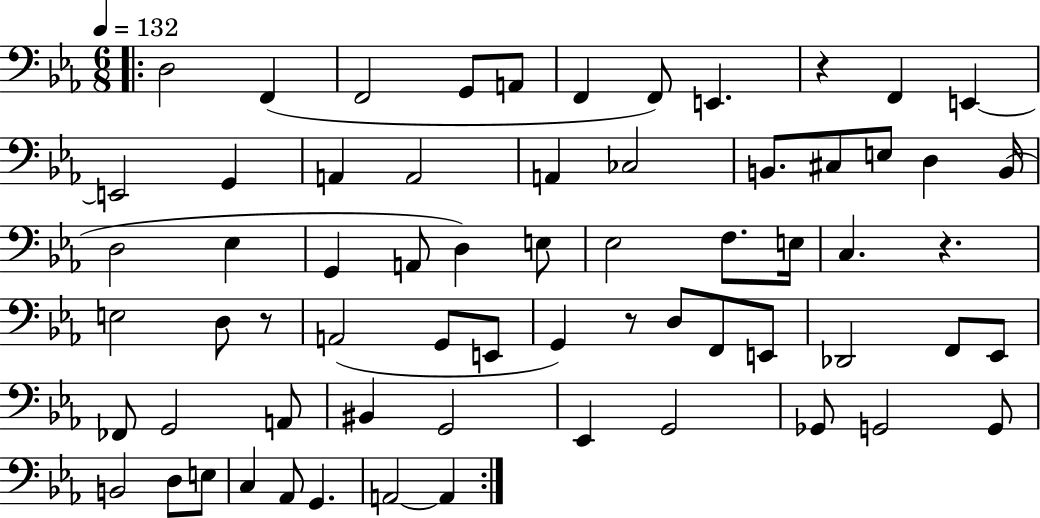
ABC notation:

X:1
T:
M:6/8
L:1/8
Q:1/4=132
K:Eb clef=bass
|: D,4 (F,,2 | F,,4 G,, =A,, | F,,2 F,,) =E,,3 | z2 F,,2 =E,,2- |
=E,,4 G,,2 | =A,,2 =A,,4 | =A,,2 _C,4 | =B,,3/2 ^C, =E, D,2 (=B,,/2 |
D,4 E,2 | G,,2 =A,, D,2) =E, | E,4 F,3/2 =E,/2 | C,3 z3 |
=E,4 D, z | (=A,,4 G,, =E,, | G,,2) z D, F,, =E,, | _D,,4 F,, E,, |
_F,, G,,4 =A,, | ^B,,2 G,,4 | E,,2 G,,4 | _G,, =G,,4 =G,, |
=B,,4 D, =E, | C,2 A,, G,,3 | =A,,4- =A,,2 :|